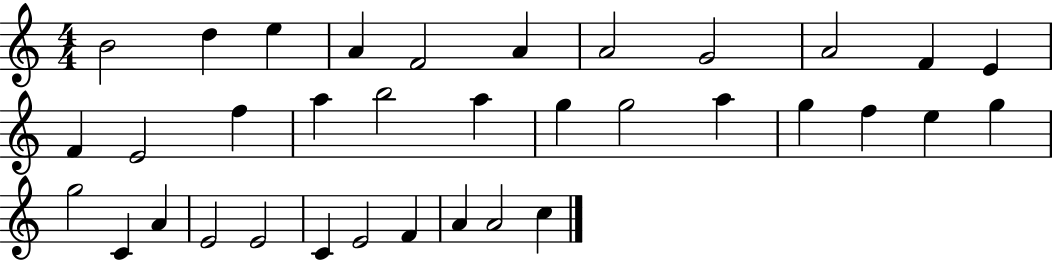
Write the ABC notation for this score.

X:1
T:
M:4/4
L:1/8
K:C
B4 d2 e2 | A2 F4 A2 | A4 G4 | A4 F2 E2 |
F2 E4 f2 | a2 b4 a2 | g2 g4 a2 | g2 f2 e2 g2 |
g4 C2 A2 | E4 E4 | C2 E4 F2 | A2 A4 c2 |]